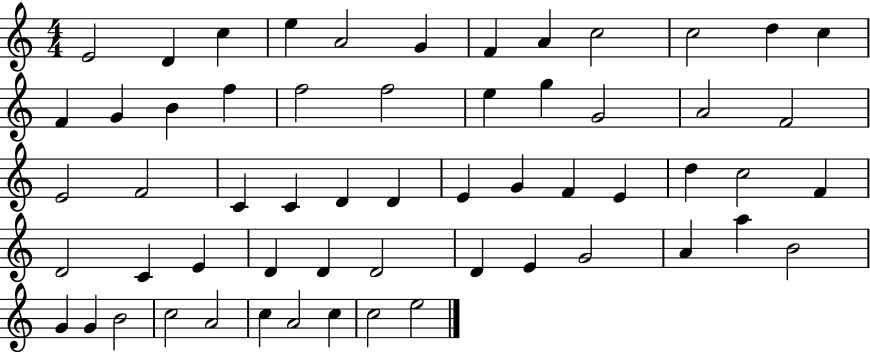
{
  \clef treble
  \numericTimeSignature
  \time 4/4
  \key c \major
  e'2 d'4 c''4 | e''4 a'2 g'4 | f'4 a'4 c''2 | c''2 d''4 c''4 | \break f'4 g'4 b'4 f''4 | f''2 f''2 | e''4 g''4 g'2 | a'2 f'2 | \break e'2 f'2 | c'4 c'4 d'4 d'4 | e'4 g'4 f'4 e'4 | d''4 c''2 f'4 | \break d'2 c'4 e'4 | d'4 d'4 d'2 | d'4 e'4 g'2 | a'4 a''4 b'2 | \break g'4 g'4 b'2 | c''2 a'2 | c''4 a'2 c''4 | c''2 e''2 | \break \bar "|."
}